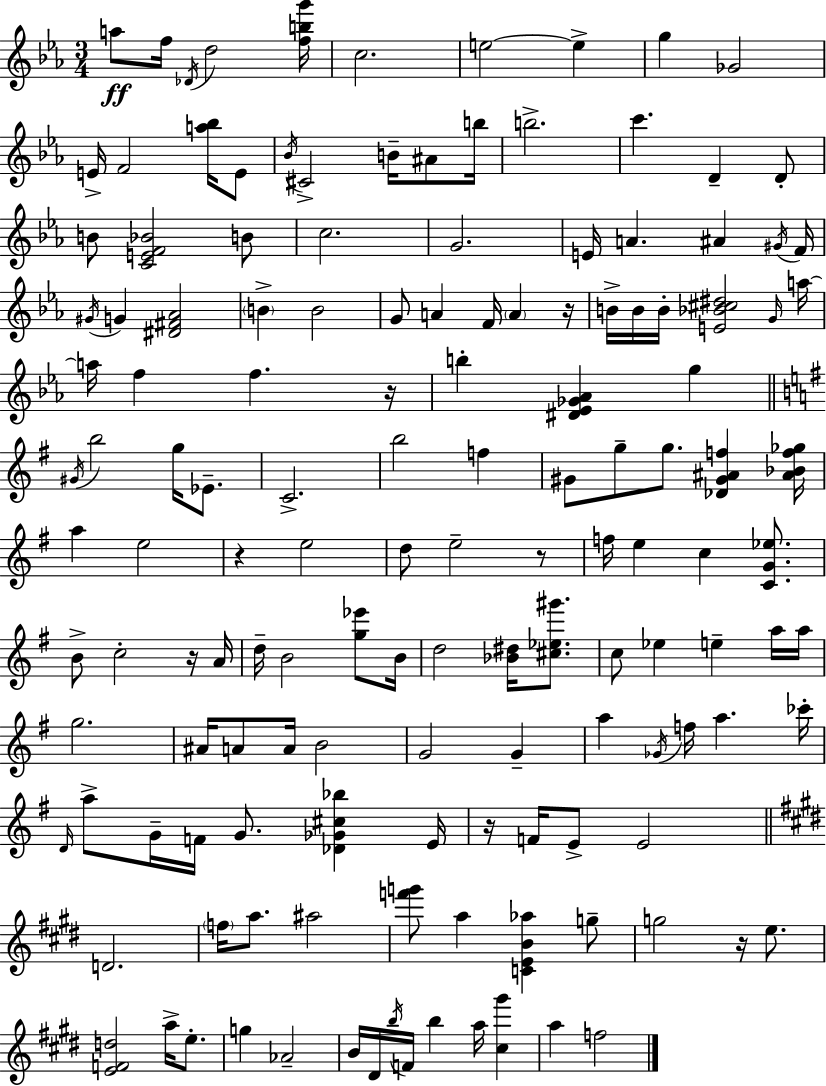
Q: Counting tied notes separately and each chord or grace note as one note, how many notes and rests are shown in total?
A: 143